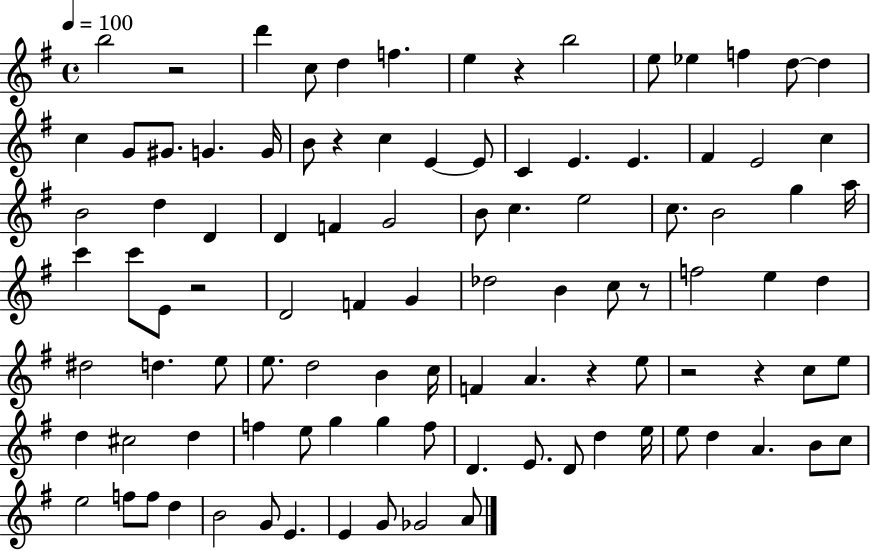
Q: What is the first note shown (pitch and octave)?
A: B5